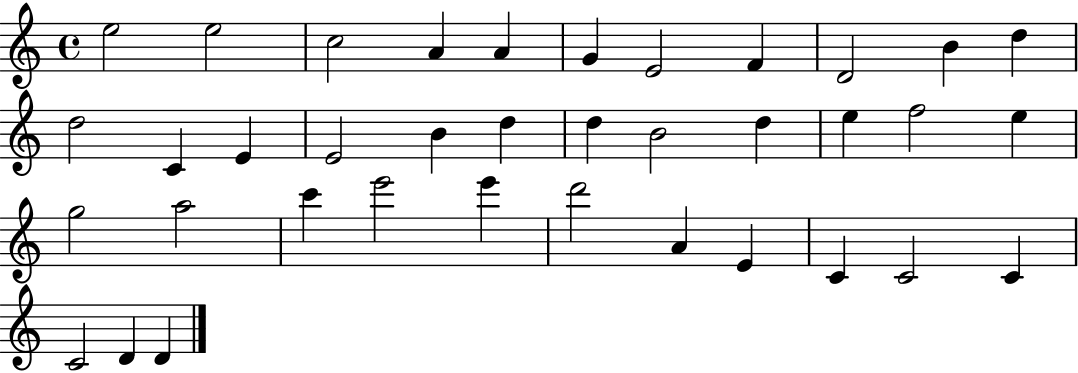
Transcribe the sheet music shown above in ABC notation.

X:1
T:
M:C
L:1/8
K:C
e4 e4 | c4 A2 A2 | G2 E4 F2 | D4 B2 d2 |
d4 C2 E2 | E4 B2 d2 | d2 B4 d2 | e2 f4 e2 |
g4 a4 | c'2 e'4 e'2 | d'4 A2 E2 | C2 C4 C2 |
C4 D2 D2 |]